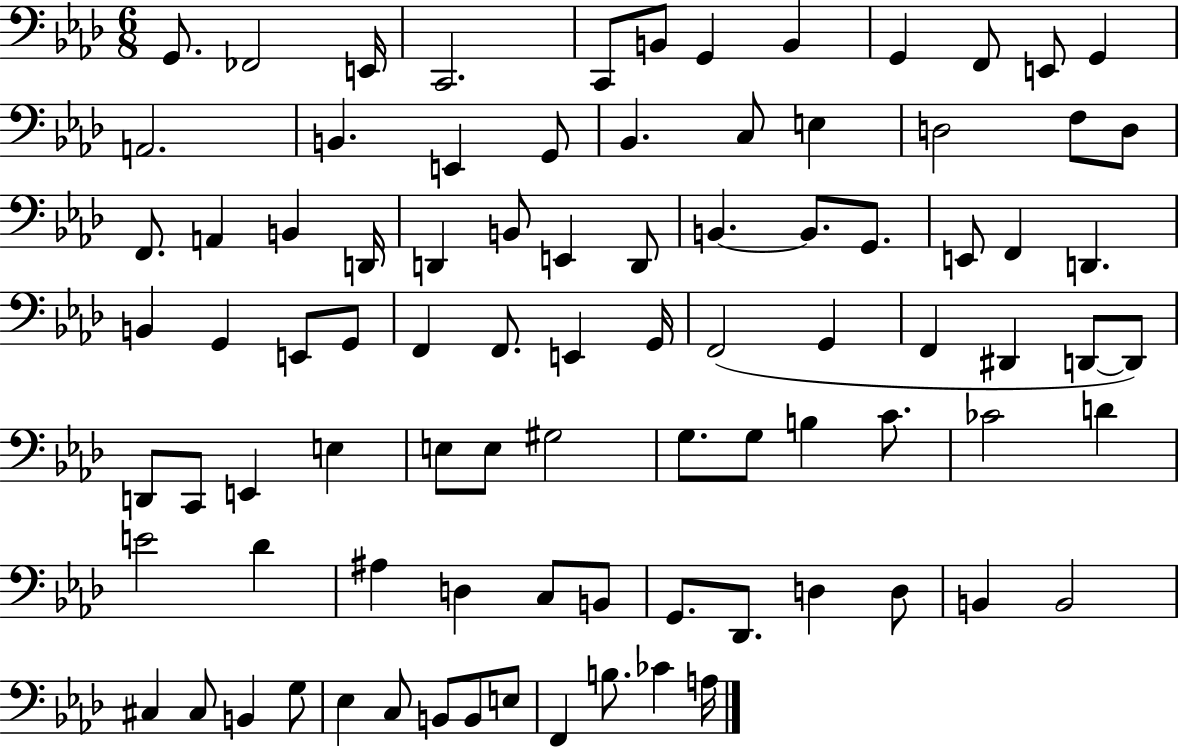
G2/e. Fb2/h E2/s C2/h. C2/e B2/e G2/q B2/q G2/q F2/e E2/e G2/q A2/h. B2/q. E2/q G2/e Bb2/q. C3/e E3/q D3/h F3/e D3/e F2/e. A2/q B2/q D2/s D2/q B2/e E2/q D2/e B2/q. B2/e. G2/e. E2/e F2/q D2/q. B2/q G2/q E2/e G2/e F2/q F2/e. E2/q G2/s F2/h G2/q F2/q D#2/q D2/e D2/e D2/e C2/e E2/q E3/q E3/e E3/e G#3/h G3/e. G3/e B3/q C4/e. Cb4/h D4/q E4/h Db4/q A#3/q D3/q C3/e B2/e G2/e. Db2/e. D3/q D3/e B2/q B2/h C#3/q C#3/e B2/q G3/e Eb3/q C3/e B2/e B2/e E3/e F2/q B3/e. Cb4/q A3/s